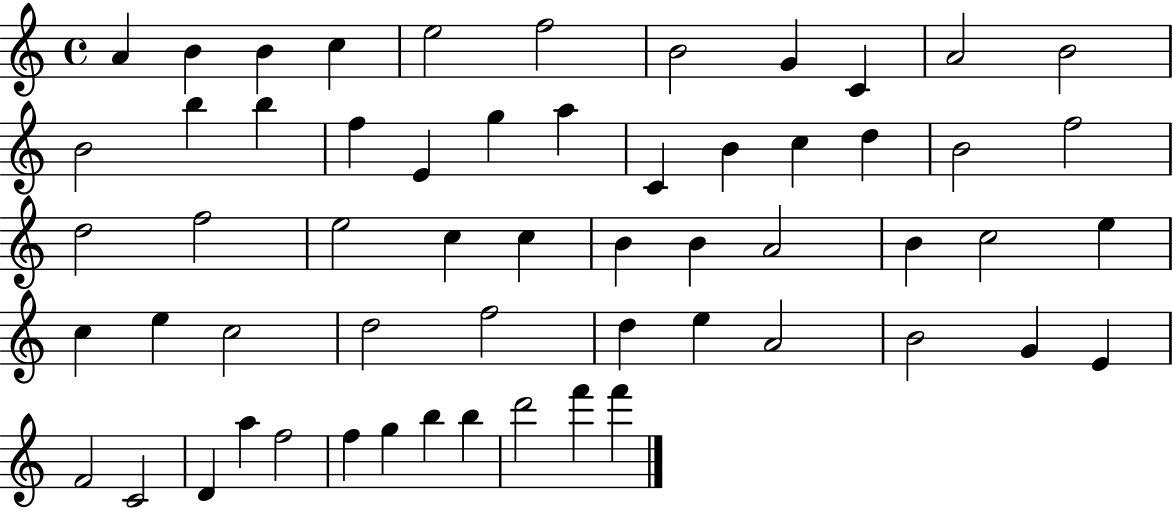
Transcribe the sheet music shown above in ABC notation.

X:1
T:
M:C
L:1/8
K:C
A2 B2 B2 c2 | e4 f4 | B4 G2 C2 | A4 B4 |
B4 b2 b2 | f2 E2 g2 a2 | C2 B2 c2 d2 | B4 f4 |
d4 f4 | e4 c2 c2 | B2 B2 A4 | B2 c4 e2 |
c2 e2 c4 | d4 f4 | d2 e2 A4 | B4 G2 E2 |
F4 C4 | D2 a2 f4 | f2 g2 b2 b2 | d'4 f'2 f'2 |]